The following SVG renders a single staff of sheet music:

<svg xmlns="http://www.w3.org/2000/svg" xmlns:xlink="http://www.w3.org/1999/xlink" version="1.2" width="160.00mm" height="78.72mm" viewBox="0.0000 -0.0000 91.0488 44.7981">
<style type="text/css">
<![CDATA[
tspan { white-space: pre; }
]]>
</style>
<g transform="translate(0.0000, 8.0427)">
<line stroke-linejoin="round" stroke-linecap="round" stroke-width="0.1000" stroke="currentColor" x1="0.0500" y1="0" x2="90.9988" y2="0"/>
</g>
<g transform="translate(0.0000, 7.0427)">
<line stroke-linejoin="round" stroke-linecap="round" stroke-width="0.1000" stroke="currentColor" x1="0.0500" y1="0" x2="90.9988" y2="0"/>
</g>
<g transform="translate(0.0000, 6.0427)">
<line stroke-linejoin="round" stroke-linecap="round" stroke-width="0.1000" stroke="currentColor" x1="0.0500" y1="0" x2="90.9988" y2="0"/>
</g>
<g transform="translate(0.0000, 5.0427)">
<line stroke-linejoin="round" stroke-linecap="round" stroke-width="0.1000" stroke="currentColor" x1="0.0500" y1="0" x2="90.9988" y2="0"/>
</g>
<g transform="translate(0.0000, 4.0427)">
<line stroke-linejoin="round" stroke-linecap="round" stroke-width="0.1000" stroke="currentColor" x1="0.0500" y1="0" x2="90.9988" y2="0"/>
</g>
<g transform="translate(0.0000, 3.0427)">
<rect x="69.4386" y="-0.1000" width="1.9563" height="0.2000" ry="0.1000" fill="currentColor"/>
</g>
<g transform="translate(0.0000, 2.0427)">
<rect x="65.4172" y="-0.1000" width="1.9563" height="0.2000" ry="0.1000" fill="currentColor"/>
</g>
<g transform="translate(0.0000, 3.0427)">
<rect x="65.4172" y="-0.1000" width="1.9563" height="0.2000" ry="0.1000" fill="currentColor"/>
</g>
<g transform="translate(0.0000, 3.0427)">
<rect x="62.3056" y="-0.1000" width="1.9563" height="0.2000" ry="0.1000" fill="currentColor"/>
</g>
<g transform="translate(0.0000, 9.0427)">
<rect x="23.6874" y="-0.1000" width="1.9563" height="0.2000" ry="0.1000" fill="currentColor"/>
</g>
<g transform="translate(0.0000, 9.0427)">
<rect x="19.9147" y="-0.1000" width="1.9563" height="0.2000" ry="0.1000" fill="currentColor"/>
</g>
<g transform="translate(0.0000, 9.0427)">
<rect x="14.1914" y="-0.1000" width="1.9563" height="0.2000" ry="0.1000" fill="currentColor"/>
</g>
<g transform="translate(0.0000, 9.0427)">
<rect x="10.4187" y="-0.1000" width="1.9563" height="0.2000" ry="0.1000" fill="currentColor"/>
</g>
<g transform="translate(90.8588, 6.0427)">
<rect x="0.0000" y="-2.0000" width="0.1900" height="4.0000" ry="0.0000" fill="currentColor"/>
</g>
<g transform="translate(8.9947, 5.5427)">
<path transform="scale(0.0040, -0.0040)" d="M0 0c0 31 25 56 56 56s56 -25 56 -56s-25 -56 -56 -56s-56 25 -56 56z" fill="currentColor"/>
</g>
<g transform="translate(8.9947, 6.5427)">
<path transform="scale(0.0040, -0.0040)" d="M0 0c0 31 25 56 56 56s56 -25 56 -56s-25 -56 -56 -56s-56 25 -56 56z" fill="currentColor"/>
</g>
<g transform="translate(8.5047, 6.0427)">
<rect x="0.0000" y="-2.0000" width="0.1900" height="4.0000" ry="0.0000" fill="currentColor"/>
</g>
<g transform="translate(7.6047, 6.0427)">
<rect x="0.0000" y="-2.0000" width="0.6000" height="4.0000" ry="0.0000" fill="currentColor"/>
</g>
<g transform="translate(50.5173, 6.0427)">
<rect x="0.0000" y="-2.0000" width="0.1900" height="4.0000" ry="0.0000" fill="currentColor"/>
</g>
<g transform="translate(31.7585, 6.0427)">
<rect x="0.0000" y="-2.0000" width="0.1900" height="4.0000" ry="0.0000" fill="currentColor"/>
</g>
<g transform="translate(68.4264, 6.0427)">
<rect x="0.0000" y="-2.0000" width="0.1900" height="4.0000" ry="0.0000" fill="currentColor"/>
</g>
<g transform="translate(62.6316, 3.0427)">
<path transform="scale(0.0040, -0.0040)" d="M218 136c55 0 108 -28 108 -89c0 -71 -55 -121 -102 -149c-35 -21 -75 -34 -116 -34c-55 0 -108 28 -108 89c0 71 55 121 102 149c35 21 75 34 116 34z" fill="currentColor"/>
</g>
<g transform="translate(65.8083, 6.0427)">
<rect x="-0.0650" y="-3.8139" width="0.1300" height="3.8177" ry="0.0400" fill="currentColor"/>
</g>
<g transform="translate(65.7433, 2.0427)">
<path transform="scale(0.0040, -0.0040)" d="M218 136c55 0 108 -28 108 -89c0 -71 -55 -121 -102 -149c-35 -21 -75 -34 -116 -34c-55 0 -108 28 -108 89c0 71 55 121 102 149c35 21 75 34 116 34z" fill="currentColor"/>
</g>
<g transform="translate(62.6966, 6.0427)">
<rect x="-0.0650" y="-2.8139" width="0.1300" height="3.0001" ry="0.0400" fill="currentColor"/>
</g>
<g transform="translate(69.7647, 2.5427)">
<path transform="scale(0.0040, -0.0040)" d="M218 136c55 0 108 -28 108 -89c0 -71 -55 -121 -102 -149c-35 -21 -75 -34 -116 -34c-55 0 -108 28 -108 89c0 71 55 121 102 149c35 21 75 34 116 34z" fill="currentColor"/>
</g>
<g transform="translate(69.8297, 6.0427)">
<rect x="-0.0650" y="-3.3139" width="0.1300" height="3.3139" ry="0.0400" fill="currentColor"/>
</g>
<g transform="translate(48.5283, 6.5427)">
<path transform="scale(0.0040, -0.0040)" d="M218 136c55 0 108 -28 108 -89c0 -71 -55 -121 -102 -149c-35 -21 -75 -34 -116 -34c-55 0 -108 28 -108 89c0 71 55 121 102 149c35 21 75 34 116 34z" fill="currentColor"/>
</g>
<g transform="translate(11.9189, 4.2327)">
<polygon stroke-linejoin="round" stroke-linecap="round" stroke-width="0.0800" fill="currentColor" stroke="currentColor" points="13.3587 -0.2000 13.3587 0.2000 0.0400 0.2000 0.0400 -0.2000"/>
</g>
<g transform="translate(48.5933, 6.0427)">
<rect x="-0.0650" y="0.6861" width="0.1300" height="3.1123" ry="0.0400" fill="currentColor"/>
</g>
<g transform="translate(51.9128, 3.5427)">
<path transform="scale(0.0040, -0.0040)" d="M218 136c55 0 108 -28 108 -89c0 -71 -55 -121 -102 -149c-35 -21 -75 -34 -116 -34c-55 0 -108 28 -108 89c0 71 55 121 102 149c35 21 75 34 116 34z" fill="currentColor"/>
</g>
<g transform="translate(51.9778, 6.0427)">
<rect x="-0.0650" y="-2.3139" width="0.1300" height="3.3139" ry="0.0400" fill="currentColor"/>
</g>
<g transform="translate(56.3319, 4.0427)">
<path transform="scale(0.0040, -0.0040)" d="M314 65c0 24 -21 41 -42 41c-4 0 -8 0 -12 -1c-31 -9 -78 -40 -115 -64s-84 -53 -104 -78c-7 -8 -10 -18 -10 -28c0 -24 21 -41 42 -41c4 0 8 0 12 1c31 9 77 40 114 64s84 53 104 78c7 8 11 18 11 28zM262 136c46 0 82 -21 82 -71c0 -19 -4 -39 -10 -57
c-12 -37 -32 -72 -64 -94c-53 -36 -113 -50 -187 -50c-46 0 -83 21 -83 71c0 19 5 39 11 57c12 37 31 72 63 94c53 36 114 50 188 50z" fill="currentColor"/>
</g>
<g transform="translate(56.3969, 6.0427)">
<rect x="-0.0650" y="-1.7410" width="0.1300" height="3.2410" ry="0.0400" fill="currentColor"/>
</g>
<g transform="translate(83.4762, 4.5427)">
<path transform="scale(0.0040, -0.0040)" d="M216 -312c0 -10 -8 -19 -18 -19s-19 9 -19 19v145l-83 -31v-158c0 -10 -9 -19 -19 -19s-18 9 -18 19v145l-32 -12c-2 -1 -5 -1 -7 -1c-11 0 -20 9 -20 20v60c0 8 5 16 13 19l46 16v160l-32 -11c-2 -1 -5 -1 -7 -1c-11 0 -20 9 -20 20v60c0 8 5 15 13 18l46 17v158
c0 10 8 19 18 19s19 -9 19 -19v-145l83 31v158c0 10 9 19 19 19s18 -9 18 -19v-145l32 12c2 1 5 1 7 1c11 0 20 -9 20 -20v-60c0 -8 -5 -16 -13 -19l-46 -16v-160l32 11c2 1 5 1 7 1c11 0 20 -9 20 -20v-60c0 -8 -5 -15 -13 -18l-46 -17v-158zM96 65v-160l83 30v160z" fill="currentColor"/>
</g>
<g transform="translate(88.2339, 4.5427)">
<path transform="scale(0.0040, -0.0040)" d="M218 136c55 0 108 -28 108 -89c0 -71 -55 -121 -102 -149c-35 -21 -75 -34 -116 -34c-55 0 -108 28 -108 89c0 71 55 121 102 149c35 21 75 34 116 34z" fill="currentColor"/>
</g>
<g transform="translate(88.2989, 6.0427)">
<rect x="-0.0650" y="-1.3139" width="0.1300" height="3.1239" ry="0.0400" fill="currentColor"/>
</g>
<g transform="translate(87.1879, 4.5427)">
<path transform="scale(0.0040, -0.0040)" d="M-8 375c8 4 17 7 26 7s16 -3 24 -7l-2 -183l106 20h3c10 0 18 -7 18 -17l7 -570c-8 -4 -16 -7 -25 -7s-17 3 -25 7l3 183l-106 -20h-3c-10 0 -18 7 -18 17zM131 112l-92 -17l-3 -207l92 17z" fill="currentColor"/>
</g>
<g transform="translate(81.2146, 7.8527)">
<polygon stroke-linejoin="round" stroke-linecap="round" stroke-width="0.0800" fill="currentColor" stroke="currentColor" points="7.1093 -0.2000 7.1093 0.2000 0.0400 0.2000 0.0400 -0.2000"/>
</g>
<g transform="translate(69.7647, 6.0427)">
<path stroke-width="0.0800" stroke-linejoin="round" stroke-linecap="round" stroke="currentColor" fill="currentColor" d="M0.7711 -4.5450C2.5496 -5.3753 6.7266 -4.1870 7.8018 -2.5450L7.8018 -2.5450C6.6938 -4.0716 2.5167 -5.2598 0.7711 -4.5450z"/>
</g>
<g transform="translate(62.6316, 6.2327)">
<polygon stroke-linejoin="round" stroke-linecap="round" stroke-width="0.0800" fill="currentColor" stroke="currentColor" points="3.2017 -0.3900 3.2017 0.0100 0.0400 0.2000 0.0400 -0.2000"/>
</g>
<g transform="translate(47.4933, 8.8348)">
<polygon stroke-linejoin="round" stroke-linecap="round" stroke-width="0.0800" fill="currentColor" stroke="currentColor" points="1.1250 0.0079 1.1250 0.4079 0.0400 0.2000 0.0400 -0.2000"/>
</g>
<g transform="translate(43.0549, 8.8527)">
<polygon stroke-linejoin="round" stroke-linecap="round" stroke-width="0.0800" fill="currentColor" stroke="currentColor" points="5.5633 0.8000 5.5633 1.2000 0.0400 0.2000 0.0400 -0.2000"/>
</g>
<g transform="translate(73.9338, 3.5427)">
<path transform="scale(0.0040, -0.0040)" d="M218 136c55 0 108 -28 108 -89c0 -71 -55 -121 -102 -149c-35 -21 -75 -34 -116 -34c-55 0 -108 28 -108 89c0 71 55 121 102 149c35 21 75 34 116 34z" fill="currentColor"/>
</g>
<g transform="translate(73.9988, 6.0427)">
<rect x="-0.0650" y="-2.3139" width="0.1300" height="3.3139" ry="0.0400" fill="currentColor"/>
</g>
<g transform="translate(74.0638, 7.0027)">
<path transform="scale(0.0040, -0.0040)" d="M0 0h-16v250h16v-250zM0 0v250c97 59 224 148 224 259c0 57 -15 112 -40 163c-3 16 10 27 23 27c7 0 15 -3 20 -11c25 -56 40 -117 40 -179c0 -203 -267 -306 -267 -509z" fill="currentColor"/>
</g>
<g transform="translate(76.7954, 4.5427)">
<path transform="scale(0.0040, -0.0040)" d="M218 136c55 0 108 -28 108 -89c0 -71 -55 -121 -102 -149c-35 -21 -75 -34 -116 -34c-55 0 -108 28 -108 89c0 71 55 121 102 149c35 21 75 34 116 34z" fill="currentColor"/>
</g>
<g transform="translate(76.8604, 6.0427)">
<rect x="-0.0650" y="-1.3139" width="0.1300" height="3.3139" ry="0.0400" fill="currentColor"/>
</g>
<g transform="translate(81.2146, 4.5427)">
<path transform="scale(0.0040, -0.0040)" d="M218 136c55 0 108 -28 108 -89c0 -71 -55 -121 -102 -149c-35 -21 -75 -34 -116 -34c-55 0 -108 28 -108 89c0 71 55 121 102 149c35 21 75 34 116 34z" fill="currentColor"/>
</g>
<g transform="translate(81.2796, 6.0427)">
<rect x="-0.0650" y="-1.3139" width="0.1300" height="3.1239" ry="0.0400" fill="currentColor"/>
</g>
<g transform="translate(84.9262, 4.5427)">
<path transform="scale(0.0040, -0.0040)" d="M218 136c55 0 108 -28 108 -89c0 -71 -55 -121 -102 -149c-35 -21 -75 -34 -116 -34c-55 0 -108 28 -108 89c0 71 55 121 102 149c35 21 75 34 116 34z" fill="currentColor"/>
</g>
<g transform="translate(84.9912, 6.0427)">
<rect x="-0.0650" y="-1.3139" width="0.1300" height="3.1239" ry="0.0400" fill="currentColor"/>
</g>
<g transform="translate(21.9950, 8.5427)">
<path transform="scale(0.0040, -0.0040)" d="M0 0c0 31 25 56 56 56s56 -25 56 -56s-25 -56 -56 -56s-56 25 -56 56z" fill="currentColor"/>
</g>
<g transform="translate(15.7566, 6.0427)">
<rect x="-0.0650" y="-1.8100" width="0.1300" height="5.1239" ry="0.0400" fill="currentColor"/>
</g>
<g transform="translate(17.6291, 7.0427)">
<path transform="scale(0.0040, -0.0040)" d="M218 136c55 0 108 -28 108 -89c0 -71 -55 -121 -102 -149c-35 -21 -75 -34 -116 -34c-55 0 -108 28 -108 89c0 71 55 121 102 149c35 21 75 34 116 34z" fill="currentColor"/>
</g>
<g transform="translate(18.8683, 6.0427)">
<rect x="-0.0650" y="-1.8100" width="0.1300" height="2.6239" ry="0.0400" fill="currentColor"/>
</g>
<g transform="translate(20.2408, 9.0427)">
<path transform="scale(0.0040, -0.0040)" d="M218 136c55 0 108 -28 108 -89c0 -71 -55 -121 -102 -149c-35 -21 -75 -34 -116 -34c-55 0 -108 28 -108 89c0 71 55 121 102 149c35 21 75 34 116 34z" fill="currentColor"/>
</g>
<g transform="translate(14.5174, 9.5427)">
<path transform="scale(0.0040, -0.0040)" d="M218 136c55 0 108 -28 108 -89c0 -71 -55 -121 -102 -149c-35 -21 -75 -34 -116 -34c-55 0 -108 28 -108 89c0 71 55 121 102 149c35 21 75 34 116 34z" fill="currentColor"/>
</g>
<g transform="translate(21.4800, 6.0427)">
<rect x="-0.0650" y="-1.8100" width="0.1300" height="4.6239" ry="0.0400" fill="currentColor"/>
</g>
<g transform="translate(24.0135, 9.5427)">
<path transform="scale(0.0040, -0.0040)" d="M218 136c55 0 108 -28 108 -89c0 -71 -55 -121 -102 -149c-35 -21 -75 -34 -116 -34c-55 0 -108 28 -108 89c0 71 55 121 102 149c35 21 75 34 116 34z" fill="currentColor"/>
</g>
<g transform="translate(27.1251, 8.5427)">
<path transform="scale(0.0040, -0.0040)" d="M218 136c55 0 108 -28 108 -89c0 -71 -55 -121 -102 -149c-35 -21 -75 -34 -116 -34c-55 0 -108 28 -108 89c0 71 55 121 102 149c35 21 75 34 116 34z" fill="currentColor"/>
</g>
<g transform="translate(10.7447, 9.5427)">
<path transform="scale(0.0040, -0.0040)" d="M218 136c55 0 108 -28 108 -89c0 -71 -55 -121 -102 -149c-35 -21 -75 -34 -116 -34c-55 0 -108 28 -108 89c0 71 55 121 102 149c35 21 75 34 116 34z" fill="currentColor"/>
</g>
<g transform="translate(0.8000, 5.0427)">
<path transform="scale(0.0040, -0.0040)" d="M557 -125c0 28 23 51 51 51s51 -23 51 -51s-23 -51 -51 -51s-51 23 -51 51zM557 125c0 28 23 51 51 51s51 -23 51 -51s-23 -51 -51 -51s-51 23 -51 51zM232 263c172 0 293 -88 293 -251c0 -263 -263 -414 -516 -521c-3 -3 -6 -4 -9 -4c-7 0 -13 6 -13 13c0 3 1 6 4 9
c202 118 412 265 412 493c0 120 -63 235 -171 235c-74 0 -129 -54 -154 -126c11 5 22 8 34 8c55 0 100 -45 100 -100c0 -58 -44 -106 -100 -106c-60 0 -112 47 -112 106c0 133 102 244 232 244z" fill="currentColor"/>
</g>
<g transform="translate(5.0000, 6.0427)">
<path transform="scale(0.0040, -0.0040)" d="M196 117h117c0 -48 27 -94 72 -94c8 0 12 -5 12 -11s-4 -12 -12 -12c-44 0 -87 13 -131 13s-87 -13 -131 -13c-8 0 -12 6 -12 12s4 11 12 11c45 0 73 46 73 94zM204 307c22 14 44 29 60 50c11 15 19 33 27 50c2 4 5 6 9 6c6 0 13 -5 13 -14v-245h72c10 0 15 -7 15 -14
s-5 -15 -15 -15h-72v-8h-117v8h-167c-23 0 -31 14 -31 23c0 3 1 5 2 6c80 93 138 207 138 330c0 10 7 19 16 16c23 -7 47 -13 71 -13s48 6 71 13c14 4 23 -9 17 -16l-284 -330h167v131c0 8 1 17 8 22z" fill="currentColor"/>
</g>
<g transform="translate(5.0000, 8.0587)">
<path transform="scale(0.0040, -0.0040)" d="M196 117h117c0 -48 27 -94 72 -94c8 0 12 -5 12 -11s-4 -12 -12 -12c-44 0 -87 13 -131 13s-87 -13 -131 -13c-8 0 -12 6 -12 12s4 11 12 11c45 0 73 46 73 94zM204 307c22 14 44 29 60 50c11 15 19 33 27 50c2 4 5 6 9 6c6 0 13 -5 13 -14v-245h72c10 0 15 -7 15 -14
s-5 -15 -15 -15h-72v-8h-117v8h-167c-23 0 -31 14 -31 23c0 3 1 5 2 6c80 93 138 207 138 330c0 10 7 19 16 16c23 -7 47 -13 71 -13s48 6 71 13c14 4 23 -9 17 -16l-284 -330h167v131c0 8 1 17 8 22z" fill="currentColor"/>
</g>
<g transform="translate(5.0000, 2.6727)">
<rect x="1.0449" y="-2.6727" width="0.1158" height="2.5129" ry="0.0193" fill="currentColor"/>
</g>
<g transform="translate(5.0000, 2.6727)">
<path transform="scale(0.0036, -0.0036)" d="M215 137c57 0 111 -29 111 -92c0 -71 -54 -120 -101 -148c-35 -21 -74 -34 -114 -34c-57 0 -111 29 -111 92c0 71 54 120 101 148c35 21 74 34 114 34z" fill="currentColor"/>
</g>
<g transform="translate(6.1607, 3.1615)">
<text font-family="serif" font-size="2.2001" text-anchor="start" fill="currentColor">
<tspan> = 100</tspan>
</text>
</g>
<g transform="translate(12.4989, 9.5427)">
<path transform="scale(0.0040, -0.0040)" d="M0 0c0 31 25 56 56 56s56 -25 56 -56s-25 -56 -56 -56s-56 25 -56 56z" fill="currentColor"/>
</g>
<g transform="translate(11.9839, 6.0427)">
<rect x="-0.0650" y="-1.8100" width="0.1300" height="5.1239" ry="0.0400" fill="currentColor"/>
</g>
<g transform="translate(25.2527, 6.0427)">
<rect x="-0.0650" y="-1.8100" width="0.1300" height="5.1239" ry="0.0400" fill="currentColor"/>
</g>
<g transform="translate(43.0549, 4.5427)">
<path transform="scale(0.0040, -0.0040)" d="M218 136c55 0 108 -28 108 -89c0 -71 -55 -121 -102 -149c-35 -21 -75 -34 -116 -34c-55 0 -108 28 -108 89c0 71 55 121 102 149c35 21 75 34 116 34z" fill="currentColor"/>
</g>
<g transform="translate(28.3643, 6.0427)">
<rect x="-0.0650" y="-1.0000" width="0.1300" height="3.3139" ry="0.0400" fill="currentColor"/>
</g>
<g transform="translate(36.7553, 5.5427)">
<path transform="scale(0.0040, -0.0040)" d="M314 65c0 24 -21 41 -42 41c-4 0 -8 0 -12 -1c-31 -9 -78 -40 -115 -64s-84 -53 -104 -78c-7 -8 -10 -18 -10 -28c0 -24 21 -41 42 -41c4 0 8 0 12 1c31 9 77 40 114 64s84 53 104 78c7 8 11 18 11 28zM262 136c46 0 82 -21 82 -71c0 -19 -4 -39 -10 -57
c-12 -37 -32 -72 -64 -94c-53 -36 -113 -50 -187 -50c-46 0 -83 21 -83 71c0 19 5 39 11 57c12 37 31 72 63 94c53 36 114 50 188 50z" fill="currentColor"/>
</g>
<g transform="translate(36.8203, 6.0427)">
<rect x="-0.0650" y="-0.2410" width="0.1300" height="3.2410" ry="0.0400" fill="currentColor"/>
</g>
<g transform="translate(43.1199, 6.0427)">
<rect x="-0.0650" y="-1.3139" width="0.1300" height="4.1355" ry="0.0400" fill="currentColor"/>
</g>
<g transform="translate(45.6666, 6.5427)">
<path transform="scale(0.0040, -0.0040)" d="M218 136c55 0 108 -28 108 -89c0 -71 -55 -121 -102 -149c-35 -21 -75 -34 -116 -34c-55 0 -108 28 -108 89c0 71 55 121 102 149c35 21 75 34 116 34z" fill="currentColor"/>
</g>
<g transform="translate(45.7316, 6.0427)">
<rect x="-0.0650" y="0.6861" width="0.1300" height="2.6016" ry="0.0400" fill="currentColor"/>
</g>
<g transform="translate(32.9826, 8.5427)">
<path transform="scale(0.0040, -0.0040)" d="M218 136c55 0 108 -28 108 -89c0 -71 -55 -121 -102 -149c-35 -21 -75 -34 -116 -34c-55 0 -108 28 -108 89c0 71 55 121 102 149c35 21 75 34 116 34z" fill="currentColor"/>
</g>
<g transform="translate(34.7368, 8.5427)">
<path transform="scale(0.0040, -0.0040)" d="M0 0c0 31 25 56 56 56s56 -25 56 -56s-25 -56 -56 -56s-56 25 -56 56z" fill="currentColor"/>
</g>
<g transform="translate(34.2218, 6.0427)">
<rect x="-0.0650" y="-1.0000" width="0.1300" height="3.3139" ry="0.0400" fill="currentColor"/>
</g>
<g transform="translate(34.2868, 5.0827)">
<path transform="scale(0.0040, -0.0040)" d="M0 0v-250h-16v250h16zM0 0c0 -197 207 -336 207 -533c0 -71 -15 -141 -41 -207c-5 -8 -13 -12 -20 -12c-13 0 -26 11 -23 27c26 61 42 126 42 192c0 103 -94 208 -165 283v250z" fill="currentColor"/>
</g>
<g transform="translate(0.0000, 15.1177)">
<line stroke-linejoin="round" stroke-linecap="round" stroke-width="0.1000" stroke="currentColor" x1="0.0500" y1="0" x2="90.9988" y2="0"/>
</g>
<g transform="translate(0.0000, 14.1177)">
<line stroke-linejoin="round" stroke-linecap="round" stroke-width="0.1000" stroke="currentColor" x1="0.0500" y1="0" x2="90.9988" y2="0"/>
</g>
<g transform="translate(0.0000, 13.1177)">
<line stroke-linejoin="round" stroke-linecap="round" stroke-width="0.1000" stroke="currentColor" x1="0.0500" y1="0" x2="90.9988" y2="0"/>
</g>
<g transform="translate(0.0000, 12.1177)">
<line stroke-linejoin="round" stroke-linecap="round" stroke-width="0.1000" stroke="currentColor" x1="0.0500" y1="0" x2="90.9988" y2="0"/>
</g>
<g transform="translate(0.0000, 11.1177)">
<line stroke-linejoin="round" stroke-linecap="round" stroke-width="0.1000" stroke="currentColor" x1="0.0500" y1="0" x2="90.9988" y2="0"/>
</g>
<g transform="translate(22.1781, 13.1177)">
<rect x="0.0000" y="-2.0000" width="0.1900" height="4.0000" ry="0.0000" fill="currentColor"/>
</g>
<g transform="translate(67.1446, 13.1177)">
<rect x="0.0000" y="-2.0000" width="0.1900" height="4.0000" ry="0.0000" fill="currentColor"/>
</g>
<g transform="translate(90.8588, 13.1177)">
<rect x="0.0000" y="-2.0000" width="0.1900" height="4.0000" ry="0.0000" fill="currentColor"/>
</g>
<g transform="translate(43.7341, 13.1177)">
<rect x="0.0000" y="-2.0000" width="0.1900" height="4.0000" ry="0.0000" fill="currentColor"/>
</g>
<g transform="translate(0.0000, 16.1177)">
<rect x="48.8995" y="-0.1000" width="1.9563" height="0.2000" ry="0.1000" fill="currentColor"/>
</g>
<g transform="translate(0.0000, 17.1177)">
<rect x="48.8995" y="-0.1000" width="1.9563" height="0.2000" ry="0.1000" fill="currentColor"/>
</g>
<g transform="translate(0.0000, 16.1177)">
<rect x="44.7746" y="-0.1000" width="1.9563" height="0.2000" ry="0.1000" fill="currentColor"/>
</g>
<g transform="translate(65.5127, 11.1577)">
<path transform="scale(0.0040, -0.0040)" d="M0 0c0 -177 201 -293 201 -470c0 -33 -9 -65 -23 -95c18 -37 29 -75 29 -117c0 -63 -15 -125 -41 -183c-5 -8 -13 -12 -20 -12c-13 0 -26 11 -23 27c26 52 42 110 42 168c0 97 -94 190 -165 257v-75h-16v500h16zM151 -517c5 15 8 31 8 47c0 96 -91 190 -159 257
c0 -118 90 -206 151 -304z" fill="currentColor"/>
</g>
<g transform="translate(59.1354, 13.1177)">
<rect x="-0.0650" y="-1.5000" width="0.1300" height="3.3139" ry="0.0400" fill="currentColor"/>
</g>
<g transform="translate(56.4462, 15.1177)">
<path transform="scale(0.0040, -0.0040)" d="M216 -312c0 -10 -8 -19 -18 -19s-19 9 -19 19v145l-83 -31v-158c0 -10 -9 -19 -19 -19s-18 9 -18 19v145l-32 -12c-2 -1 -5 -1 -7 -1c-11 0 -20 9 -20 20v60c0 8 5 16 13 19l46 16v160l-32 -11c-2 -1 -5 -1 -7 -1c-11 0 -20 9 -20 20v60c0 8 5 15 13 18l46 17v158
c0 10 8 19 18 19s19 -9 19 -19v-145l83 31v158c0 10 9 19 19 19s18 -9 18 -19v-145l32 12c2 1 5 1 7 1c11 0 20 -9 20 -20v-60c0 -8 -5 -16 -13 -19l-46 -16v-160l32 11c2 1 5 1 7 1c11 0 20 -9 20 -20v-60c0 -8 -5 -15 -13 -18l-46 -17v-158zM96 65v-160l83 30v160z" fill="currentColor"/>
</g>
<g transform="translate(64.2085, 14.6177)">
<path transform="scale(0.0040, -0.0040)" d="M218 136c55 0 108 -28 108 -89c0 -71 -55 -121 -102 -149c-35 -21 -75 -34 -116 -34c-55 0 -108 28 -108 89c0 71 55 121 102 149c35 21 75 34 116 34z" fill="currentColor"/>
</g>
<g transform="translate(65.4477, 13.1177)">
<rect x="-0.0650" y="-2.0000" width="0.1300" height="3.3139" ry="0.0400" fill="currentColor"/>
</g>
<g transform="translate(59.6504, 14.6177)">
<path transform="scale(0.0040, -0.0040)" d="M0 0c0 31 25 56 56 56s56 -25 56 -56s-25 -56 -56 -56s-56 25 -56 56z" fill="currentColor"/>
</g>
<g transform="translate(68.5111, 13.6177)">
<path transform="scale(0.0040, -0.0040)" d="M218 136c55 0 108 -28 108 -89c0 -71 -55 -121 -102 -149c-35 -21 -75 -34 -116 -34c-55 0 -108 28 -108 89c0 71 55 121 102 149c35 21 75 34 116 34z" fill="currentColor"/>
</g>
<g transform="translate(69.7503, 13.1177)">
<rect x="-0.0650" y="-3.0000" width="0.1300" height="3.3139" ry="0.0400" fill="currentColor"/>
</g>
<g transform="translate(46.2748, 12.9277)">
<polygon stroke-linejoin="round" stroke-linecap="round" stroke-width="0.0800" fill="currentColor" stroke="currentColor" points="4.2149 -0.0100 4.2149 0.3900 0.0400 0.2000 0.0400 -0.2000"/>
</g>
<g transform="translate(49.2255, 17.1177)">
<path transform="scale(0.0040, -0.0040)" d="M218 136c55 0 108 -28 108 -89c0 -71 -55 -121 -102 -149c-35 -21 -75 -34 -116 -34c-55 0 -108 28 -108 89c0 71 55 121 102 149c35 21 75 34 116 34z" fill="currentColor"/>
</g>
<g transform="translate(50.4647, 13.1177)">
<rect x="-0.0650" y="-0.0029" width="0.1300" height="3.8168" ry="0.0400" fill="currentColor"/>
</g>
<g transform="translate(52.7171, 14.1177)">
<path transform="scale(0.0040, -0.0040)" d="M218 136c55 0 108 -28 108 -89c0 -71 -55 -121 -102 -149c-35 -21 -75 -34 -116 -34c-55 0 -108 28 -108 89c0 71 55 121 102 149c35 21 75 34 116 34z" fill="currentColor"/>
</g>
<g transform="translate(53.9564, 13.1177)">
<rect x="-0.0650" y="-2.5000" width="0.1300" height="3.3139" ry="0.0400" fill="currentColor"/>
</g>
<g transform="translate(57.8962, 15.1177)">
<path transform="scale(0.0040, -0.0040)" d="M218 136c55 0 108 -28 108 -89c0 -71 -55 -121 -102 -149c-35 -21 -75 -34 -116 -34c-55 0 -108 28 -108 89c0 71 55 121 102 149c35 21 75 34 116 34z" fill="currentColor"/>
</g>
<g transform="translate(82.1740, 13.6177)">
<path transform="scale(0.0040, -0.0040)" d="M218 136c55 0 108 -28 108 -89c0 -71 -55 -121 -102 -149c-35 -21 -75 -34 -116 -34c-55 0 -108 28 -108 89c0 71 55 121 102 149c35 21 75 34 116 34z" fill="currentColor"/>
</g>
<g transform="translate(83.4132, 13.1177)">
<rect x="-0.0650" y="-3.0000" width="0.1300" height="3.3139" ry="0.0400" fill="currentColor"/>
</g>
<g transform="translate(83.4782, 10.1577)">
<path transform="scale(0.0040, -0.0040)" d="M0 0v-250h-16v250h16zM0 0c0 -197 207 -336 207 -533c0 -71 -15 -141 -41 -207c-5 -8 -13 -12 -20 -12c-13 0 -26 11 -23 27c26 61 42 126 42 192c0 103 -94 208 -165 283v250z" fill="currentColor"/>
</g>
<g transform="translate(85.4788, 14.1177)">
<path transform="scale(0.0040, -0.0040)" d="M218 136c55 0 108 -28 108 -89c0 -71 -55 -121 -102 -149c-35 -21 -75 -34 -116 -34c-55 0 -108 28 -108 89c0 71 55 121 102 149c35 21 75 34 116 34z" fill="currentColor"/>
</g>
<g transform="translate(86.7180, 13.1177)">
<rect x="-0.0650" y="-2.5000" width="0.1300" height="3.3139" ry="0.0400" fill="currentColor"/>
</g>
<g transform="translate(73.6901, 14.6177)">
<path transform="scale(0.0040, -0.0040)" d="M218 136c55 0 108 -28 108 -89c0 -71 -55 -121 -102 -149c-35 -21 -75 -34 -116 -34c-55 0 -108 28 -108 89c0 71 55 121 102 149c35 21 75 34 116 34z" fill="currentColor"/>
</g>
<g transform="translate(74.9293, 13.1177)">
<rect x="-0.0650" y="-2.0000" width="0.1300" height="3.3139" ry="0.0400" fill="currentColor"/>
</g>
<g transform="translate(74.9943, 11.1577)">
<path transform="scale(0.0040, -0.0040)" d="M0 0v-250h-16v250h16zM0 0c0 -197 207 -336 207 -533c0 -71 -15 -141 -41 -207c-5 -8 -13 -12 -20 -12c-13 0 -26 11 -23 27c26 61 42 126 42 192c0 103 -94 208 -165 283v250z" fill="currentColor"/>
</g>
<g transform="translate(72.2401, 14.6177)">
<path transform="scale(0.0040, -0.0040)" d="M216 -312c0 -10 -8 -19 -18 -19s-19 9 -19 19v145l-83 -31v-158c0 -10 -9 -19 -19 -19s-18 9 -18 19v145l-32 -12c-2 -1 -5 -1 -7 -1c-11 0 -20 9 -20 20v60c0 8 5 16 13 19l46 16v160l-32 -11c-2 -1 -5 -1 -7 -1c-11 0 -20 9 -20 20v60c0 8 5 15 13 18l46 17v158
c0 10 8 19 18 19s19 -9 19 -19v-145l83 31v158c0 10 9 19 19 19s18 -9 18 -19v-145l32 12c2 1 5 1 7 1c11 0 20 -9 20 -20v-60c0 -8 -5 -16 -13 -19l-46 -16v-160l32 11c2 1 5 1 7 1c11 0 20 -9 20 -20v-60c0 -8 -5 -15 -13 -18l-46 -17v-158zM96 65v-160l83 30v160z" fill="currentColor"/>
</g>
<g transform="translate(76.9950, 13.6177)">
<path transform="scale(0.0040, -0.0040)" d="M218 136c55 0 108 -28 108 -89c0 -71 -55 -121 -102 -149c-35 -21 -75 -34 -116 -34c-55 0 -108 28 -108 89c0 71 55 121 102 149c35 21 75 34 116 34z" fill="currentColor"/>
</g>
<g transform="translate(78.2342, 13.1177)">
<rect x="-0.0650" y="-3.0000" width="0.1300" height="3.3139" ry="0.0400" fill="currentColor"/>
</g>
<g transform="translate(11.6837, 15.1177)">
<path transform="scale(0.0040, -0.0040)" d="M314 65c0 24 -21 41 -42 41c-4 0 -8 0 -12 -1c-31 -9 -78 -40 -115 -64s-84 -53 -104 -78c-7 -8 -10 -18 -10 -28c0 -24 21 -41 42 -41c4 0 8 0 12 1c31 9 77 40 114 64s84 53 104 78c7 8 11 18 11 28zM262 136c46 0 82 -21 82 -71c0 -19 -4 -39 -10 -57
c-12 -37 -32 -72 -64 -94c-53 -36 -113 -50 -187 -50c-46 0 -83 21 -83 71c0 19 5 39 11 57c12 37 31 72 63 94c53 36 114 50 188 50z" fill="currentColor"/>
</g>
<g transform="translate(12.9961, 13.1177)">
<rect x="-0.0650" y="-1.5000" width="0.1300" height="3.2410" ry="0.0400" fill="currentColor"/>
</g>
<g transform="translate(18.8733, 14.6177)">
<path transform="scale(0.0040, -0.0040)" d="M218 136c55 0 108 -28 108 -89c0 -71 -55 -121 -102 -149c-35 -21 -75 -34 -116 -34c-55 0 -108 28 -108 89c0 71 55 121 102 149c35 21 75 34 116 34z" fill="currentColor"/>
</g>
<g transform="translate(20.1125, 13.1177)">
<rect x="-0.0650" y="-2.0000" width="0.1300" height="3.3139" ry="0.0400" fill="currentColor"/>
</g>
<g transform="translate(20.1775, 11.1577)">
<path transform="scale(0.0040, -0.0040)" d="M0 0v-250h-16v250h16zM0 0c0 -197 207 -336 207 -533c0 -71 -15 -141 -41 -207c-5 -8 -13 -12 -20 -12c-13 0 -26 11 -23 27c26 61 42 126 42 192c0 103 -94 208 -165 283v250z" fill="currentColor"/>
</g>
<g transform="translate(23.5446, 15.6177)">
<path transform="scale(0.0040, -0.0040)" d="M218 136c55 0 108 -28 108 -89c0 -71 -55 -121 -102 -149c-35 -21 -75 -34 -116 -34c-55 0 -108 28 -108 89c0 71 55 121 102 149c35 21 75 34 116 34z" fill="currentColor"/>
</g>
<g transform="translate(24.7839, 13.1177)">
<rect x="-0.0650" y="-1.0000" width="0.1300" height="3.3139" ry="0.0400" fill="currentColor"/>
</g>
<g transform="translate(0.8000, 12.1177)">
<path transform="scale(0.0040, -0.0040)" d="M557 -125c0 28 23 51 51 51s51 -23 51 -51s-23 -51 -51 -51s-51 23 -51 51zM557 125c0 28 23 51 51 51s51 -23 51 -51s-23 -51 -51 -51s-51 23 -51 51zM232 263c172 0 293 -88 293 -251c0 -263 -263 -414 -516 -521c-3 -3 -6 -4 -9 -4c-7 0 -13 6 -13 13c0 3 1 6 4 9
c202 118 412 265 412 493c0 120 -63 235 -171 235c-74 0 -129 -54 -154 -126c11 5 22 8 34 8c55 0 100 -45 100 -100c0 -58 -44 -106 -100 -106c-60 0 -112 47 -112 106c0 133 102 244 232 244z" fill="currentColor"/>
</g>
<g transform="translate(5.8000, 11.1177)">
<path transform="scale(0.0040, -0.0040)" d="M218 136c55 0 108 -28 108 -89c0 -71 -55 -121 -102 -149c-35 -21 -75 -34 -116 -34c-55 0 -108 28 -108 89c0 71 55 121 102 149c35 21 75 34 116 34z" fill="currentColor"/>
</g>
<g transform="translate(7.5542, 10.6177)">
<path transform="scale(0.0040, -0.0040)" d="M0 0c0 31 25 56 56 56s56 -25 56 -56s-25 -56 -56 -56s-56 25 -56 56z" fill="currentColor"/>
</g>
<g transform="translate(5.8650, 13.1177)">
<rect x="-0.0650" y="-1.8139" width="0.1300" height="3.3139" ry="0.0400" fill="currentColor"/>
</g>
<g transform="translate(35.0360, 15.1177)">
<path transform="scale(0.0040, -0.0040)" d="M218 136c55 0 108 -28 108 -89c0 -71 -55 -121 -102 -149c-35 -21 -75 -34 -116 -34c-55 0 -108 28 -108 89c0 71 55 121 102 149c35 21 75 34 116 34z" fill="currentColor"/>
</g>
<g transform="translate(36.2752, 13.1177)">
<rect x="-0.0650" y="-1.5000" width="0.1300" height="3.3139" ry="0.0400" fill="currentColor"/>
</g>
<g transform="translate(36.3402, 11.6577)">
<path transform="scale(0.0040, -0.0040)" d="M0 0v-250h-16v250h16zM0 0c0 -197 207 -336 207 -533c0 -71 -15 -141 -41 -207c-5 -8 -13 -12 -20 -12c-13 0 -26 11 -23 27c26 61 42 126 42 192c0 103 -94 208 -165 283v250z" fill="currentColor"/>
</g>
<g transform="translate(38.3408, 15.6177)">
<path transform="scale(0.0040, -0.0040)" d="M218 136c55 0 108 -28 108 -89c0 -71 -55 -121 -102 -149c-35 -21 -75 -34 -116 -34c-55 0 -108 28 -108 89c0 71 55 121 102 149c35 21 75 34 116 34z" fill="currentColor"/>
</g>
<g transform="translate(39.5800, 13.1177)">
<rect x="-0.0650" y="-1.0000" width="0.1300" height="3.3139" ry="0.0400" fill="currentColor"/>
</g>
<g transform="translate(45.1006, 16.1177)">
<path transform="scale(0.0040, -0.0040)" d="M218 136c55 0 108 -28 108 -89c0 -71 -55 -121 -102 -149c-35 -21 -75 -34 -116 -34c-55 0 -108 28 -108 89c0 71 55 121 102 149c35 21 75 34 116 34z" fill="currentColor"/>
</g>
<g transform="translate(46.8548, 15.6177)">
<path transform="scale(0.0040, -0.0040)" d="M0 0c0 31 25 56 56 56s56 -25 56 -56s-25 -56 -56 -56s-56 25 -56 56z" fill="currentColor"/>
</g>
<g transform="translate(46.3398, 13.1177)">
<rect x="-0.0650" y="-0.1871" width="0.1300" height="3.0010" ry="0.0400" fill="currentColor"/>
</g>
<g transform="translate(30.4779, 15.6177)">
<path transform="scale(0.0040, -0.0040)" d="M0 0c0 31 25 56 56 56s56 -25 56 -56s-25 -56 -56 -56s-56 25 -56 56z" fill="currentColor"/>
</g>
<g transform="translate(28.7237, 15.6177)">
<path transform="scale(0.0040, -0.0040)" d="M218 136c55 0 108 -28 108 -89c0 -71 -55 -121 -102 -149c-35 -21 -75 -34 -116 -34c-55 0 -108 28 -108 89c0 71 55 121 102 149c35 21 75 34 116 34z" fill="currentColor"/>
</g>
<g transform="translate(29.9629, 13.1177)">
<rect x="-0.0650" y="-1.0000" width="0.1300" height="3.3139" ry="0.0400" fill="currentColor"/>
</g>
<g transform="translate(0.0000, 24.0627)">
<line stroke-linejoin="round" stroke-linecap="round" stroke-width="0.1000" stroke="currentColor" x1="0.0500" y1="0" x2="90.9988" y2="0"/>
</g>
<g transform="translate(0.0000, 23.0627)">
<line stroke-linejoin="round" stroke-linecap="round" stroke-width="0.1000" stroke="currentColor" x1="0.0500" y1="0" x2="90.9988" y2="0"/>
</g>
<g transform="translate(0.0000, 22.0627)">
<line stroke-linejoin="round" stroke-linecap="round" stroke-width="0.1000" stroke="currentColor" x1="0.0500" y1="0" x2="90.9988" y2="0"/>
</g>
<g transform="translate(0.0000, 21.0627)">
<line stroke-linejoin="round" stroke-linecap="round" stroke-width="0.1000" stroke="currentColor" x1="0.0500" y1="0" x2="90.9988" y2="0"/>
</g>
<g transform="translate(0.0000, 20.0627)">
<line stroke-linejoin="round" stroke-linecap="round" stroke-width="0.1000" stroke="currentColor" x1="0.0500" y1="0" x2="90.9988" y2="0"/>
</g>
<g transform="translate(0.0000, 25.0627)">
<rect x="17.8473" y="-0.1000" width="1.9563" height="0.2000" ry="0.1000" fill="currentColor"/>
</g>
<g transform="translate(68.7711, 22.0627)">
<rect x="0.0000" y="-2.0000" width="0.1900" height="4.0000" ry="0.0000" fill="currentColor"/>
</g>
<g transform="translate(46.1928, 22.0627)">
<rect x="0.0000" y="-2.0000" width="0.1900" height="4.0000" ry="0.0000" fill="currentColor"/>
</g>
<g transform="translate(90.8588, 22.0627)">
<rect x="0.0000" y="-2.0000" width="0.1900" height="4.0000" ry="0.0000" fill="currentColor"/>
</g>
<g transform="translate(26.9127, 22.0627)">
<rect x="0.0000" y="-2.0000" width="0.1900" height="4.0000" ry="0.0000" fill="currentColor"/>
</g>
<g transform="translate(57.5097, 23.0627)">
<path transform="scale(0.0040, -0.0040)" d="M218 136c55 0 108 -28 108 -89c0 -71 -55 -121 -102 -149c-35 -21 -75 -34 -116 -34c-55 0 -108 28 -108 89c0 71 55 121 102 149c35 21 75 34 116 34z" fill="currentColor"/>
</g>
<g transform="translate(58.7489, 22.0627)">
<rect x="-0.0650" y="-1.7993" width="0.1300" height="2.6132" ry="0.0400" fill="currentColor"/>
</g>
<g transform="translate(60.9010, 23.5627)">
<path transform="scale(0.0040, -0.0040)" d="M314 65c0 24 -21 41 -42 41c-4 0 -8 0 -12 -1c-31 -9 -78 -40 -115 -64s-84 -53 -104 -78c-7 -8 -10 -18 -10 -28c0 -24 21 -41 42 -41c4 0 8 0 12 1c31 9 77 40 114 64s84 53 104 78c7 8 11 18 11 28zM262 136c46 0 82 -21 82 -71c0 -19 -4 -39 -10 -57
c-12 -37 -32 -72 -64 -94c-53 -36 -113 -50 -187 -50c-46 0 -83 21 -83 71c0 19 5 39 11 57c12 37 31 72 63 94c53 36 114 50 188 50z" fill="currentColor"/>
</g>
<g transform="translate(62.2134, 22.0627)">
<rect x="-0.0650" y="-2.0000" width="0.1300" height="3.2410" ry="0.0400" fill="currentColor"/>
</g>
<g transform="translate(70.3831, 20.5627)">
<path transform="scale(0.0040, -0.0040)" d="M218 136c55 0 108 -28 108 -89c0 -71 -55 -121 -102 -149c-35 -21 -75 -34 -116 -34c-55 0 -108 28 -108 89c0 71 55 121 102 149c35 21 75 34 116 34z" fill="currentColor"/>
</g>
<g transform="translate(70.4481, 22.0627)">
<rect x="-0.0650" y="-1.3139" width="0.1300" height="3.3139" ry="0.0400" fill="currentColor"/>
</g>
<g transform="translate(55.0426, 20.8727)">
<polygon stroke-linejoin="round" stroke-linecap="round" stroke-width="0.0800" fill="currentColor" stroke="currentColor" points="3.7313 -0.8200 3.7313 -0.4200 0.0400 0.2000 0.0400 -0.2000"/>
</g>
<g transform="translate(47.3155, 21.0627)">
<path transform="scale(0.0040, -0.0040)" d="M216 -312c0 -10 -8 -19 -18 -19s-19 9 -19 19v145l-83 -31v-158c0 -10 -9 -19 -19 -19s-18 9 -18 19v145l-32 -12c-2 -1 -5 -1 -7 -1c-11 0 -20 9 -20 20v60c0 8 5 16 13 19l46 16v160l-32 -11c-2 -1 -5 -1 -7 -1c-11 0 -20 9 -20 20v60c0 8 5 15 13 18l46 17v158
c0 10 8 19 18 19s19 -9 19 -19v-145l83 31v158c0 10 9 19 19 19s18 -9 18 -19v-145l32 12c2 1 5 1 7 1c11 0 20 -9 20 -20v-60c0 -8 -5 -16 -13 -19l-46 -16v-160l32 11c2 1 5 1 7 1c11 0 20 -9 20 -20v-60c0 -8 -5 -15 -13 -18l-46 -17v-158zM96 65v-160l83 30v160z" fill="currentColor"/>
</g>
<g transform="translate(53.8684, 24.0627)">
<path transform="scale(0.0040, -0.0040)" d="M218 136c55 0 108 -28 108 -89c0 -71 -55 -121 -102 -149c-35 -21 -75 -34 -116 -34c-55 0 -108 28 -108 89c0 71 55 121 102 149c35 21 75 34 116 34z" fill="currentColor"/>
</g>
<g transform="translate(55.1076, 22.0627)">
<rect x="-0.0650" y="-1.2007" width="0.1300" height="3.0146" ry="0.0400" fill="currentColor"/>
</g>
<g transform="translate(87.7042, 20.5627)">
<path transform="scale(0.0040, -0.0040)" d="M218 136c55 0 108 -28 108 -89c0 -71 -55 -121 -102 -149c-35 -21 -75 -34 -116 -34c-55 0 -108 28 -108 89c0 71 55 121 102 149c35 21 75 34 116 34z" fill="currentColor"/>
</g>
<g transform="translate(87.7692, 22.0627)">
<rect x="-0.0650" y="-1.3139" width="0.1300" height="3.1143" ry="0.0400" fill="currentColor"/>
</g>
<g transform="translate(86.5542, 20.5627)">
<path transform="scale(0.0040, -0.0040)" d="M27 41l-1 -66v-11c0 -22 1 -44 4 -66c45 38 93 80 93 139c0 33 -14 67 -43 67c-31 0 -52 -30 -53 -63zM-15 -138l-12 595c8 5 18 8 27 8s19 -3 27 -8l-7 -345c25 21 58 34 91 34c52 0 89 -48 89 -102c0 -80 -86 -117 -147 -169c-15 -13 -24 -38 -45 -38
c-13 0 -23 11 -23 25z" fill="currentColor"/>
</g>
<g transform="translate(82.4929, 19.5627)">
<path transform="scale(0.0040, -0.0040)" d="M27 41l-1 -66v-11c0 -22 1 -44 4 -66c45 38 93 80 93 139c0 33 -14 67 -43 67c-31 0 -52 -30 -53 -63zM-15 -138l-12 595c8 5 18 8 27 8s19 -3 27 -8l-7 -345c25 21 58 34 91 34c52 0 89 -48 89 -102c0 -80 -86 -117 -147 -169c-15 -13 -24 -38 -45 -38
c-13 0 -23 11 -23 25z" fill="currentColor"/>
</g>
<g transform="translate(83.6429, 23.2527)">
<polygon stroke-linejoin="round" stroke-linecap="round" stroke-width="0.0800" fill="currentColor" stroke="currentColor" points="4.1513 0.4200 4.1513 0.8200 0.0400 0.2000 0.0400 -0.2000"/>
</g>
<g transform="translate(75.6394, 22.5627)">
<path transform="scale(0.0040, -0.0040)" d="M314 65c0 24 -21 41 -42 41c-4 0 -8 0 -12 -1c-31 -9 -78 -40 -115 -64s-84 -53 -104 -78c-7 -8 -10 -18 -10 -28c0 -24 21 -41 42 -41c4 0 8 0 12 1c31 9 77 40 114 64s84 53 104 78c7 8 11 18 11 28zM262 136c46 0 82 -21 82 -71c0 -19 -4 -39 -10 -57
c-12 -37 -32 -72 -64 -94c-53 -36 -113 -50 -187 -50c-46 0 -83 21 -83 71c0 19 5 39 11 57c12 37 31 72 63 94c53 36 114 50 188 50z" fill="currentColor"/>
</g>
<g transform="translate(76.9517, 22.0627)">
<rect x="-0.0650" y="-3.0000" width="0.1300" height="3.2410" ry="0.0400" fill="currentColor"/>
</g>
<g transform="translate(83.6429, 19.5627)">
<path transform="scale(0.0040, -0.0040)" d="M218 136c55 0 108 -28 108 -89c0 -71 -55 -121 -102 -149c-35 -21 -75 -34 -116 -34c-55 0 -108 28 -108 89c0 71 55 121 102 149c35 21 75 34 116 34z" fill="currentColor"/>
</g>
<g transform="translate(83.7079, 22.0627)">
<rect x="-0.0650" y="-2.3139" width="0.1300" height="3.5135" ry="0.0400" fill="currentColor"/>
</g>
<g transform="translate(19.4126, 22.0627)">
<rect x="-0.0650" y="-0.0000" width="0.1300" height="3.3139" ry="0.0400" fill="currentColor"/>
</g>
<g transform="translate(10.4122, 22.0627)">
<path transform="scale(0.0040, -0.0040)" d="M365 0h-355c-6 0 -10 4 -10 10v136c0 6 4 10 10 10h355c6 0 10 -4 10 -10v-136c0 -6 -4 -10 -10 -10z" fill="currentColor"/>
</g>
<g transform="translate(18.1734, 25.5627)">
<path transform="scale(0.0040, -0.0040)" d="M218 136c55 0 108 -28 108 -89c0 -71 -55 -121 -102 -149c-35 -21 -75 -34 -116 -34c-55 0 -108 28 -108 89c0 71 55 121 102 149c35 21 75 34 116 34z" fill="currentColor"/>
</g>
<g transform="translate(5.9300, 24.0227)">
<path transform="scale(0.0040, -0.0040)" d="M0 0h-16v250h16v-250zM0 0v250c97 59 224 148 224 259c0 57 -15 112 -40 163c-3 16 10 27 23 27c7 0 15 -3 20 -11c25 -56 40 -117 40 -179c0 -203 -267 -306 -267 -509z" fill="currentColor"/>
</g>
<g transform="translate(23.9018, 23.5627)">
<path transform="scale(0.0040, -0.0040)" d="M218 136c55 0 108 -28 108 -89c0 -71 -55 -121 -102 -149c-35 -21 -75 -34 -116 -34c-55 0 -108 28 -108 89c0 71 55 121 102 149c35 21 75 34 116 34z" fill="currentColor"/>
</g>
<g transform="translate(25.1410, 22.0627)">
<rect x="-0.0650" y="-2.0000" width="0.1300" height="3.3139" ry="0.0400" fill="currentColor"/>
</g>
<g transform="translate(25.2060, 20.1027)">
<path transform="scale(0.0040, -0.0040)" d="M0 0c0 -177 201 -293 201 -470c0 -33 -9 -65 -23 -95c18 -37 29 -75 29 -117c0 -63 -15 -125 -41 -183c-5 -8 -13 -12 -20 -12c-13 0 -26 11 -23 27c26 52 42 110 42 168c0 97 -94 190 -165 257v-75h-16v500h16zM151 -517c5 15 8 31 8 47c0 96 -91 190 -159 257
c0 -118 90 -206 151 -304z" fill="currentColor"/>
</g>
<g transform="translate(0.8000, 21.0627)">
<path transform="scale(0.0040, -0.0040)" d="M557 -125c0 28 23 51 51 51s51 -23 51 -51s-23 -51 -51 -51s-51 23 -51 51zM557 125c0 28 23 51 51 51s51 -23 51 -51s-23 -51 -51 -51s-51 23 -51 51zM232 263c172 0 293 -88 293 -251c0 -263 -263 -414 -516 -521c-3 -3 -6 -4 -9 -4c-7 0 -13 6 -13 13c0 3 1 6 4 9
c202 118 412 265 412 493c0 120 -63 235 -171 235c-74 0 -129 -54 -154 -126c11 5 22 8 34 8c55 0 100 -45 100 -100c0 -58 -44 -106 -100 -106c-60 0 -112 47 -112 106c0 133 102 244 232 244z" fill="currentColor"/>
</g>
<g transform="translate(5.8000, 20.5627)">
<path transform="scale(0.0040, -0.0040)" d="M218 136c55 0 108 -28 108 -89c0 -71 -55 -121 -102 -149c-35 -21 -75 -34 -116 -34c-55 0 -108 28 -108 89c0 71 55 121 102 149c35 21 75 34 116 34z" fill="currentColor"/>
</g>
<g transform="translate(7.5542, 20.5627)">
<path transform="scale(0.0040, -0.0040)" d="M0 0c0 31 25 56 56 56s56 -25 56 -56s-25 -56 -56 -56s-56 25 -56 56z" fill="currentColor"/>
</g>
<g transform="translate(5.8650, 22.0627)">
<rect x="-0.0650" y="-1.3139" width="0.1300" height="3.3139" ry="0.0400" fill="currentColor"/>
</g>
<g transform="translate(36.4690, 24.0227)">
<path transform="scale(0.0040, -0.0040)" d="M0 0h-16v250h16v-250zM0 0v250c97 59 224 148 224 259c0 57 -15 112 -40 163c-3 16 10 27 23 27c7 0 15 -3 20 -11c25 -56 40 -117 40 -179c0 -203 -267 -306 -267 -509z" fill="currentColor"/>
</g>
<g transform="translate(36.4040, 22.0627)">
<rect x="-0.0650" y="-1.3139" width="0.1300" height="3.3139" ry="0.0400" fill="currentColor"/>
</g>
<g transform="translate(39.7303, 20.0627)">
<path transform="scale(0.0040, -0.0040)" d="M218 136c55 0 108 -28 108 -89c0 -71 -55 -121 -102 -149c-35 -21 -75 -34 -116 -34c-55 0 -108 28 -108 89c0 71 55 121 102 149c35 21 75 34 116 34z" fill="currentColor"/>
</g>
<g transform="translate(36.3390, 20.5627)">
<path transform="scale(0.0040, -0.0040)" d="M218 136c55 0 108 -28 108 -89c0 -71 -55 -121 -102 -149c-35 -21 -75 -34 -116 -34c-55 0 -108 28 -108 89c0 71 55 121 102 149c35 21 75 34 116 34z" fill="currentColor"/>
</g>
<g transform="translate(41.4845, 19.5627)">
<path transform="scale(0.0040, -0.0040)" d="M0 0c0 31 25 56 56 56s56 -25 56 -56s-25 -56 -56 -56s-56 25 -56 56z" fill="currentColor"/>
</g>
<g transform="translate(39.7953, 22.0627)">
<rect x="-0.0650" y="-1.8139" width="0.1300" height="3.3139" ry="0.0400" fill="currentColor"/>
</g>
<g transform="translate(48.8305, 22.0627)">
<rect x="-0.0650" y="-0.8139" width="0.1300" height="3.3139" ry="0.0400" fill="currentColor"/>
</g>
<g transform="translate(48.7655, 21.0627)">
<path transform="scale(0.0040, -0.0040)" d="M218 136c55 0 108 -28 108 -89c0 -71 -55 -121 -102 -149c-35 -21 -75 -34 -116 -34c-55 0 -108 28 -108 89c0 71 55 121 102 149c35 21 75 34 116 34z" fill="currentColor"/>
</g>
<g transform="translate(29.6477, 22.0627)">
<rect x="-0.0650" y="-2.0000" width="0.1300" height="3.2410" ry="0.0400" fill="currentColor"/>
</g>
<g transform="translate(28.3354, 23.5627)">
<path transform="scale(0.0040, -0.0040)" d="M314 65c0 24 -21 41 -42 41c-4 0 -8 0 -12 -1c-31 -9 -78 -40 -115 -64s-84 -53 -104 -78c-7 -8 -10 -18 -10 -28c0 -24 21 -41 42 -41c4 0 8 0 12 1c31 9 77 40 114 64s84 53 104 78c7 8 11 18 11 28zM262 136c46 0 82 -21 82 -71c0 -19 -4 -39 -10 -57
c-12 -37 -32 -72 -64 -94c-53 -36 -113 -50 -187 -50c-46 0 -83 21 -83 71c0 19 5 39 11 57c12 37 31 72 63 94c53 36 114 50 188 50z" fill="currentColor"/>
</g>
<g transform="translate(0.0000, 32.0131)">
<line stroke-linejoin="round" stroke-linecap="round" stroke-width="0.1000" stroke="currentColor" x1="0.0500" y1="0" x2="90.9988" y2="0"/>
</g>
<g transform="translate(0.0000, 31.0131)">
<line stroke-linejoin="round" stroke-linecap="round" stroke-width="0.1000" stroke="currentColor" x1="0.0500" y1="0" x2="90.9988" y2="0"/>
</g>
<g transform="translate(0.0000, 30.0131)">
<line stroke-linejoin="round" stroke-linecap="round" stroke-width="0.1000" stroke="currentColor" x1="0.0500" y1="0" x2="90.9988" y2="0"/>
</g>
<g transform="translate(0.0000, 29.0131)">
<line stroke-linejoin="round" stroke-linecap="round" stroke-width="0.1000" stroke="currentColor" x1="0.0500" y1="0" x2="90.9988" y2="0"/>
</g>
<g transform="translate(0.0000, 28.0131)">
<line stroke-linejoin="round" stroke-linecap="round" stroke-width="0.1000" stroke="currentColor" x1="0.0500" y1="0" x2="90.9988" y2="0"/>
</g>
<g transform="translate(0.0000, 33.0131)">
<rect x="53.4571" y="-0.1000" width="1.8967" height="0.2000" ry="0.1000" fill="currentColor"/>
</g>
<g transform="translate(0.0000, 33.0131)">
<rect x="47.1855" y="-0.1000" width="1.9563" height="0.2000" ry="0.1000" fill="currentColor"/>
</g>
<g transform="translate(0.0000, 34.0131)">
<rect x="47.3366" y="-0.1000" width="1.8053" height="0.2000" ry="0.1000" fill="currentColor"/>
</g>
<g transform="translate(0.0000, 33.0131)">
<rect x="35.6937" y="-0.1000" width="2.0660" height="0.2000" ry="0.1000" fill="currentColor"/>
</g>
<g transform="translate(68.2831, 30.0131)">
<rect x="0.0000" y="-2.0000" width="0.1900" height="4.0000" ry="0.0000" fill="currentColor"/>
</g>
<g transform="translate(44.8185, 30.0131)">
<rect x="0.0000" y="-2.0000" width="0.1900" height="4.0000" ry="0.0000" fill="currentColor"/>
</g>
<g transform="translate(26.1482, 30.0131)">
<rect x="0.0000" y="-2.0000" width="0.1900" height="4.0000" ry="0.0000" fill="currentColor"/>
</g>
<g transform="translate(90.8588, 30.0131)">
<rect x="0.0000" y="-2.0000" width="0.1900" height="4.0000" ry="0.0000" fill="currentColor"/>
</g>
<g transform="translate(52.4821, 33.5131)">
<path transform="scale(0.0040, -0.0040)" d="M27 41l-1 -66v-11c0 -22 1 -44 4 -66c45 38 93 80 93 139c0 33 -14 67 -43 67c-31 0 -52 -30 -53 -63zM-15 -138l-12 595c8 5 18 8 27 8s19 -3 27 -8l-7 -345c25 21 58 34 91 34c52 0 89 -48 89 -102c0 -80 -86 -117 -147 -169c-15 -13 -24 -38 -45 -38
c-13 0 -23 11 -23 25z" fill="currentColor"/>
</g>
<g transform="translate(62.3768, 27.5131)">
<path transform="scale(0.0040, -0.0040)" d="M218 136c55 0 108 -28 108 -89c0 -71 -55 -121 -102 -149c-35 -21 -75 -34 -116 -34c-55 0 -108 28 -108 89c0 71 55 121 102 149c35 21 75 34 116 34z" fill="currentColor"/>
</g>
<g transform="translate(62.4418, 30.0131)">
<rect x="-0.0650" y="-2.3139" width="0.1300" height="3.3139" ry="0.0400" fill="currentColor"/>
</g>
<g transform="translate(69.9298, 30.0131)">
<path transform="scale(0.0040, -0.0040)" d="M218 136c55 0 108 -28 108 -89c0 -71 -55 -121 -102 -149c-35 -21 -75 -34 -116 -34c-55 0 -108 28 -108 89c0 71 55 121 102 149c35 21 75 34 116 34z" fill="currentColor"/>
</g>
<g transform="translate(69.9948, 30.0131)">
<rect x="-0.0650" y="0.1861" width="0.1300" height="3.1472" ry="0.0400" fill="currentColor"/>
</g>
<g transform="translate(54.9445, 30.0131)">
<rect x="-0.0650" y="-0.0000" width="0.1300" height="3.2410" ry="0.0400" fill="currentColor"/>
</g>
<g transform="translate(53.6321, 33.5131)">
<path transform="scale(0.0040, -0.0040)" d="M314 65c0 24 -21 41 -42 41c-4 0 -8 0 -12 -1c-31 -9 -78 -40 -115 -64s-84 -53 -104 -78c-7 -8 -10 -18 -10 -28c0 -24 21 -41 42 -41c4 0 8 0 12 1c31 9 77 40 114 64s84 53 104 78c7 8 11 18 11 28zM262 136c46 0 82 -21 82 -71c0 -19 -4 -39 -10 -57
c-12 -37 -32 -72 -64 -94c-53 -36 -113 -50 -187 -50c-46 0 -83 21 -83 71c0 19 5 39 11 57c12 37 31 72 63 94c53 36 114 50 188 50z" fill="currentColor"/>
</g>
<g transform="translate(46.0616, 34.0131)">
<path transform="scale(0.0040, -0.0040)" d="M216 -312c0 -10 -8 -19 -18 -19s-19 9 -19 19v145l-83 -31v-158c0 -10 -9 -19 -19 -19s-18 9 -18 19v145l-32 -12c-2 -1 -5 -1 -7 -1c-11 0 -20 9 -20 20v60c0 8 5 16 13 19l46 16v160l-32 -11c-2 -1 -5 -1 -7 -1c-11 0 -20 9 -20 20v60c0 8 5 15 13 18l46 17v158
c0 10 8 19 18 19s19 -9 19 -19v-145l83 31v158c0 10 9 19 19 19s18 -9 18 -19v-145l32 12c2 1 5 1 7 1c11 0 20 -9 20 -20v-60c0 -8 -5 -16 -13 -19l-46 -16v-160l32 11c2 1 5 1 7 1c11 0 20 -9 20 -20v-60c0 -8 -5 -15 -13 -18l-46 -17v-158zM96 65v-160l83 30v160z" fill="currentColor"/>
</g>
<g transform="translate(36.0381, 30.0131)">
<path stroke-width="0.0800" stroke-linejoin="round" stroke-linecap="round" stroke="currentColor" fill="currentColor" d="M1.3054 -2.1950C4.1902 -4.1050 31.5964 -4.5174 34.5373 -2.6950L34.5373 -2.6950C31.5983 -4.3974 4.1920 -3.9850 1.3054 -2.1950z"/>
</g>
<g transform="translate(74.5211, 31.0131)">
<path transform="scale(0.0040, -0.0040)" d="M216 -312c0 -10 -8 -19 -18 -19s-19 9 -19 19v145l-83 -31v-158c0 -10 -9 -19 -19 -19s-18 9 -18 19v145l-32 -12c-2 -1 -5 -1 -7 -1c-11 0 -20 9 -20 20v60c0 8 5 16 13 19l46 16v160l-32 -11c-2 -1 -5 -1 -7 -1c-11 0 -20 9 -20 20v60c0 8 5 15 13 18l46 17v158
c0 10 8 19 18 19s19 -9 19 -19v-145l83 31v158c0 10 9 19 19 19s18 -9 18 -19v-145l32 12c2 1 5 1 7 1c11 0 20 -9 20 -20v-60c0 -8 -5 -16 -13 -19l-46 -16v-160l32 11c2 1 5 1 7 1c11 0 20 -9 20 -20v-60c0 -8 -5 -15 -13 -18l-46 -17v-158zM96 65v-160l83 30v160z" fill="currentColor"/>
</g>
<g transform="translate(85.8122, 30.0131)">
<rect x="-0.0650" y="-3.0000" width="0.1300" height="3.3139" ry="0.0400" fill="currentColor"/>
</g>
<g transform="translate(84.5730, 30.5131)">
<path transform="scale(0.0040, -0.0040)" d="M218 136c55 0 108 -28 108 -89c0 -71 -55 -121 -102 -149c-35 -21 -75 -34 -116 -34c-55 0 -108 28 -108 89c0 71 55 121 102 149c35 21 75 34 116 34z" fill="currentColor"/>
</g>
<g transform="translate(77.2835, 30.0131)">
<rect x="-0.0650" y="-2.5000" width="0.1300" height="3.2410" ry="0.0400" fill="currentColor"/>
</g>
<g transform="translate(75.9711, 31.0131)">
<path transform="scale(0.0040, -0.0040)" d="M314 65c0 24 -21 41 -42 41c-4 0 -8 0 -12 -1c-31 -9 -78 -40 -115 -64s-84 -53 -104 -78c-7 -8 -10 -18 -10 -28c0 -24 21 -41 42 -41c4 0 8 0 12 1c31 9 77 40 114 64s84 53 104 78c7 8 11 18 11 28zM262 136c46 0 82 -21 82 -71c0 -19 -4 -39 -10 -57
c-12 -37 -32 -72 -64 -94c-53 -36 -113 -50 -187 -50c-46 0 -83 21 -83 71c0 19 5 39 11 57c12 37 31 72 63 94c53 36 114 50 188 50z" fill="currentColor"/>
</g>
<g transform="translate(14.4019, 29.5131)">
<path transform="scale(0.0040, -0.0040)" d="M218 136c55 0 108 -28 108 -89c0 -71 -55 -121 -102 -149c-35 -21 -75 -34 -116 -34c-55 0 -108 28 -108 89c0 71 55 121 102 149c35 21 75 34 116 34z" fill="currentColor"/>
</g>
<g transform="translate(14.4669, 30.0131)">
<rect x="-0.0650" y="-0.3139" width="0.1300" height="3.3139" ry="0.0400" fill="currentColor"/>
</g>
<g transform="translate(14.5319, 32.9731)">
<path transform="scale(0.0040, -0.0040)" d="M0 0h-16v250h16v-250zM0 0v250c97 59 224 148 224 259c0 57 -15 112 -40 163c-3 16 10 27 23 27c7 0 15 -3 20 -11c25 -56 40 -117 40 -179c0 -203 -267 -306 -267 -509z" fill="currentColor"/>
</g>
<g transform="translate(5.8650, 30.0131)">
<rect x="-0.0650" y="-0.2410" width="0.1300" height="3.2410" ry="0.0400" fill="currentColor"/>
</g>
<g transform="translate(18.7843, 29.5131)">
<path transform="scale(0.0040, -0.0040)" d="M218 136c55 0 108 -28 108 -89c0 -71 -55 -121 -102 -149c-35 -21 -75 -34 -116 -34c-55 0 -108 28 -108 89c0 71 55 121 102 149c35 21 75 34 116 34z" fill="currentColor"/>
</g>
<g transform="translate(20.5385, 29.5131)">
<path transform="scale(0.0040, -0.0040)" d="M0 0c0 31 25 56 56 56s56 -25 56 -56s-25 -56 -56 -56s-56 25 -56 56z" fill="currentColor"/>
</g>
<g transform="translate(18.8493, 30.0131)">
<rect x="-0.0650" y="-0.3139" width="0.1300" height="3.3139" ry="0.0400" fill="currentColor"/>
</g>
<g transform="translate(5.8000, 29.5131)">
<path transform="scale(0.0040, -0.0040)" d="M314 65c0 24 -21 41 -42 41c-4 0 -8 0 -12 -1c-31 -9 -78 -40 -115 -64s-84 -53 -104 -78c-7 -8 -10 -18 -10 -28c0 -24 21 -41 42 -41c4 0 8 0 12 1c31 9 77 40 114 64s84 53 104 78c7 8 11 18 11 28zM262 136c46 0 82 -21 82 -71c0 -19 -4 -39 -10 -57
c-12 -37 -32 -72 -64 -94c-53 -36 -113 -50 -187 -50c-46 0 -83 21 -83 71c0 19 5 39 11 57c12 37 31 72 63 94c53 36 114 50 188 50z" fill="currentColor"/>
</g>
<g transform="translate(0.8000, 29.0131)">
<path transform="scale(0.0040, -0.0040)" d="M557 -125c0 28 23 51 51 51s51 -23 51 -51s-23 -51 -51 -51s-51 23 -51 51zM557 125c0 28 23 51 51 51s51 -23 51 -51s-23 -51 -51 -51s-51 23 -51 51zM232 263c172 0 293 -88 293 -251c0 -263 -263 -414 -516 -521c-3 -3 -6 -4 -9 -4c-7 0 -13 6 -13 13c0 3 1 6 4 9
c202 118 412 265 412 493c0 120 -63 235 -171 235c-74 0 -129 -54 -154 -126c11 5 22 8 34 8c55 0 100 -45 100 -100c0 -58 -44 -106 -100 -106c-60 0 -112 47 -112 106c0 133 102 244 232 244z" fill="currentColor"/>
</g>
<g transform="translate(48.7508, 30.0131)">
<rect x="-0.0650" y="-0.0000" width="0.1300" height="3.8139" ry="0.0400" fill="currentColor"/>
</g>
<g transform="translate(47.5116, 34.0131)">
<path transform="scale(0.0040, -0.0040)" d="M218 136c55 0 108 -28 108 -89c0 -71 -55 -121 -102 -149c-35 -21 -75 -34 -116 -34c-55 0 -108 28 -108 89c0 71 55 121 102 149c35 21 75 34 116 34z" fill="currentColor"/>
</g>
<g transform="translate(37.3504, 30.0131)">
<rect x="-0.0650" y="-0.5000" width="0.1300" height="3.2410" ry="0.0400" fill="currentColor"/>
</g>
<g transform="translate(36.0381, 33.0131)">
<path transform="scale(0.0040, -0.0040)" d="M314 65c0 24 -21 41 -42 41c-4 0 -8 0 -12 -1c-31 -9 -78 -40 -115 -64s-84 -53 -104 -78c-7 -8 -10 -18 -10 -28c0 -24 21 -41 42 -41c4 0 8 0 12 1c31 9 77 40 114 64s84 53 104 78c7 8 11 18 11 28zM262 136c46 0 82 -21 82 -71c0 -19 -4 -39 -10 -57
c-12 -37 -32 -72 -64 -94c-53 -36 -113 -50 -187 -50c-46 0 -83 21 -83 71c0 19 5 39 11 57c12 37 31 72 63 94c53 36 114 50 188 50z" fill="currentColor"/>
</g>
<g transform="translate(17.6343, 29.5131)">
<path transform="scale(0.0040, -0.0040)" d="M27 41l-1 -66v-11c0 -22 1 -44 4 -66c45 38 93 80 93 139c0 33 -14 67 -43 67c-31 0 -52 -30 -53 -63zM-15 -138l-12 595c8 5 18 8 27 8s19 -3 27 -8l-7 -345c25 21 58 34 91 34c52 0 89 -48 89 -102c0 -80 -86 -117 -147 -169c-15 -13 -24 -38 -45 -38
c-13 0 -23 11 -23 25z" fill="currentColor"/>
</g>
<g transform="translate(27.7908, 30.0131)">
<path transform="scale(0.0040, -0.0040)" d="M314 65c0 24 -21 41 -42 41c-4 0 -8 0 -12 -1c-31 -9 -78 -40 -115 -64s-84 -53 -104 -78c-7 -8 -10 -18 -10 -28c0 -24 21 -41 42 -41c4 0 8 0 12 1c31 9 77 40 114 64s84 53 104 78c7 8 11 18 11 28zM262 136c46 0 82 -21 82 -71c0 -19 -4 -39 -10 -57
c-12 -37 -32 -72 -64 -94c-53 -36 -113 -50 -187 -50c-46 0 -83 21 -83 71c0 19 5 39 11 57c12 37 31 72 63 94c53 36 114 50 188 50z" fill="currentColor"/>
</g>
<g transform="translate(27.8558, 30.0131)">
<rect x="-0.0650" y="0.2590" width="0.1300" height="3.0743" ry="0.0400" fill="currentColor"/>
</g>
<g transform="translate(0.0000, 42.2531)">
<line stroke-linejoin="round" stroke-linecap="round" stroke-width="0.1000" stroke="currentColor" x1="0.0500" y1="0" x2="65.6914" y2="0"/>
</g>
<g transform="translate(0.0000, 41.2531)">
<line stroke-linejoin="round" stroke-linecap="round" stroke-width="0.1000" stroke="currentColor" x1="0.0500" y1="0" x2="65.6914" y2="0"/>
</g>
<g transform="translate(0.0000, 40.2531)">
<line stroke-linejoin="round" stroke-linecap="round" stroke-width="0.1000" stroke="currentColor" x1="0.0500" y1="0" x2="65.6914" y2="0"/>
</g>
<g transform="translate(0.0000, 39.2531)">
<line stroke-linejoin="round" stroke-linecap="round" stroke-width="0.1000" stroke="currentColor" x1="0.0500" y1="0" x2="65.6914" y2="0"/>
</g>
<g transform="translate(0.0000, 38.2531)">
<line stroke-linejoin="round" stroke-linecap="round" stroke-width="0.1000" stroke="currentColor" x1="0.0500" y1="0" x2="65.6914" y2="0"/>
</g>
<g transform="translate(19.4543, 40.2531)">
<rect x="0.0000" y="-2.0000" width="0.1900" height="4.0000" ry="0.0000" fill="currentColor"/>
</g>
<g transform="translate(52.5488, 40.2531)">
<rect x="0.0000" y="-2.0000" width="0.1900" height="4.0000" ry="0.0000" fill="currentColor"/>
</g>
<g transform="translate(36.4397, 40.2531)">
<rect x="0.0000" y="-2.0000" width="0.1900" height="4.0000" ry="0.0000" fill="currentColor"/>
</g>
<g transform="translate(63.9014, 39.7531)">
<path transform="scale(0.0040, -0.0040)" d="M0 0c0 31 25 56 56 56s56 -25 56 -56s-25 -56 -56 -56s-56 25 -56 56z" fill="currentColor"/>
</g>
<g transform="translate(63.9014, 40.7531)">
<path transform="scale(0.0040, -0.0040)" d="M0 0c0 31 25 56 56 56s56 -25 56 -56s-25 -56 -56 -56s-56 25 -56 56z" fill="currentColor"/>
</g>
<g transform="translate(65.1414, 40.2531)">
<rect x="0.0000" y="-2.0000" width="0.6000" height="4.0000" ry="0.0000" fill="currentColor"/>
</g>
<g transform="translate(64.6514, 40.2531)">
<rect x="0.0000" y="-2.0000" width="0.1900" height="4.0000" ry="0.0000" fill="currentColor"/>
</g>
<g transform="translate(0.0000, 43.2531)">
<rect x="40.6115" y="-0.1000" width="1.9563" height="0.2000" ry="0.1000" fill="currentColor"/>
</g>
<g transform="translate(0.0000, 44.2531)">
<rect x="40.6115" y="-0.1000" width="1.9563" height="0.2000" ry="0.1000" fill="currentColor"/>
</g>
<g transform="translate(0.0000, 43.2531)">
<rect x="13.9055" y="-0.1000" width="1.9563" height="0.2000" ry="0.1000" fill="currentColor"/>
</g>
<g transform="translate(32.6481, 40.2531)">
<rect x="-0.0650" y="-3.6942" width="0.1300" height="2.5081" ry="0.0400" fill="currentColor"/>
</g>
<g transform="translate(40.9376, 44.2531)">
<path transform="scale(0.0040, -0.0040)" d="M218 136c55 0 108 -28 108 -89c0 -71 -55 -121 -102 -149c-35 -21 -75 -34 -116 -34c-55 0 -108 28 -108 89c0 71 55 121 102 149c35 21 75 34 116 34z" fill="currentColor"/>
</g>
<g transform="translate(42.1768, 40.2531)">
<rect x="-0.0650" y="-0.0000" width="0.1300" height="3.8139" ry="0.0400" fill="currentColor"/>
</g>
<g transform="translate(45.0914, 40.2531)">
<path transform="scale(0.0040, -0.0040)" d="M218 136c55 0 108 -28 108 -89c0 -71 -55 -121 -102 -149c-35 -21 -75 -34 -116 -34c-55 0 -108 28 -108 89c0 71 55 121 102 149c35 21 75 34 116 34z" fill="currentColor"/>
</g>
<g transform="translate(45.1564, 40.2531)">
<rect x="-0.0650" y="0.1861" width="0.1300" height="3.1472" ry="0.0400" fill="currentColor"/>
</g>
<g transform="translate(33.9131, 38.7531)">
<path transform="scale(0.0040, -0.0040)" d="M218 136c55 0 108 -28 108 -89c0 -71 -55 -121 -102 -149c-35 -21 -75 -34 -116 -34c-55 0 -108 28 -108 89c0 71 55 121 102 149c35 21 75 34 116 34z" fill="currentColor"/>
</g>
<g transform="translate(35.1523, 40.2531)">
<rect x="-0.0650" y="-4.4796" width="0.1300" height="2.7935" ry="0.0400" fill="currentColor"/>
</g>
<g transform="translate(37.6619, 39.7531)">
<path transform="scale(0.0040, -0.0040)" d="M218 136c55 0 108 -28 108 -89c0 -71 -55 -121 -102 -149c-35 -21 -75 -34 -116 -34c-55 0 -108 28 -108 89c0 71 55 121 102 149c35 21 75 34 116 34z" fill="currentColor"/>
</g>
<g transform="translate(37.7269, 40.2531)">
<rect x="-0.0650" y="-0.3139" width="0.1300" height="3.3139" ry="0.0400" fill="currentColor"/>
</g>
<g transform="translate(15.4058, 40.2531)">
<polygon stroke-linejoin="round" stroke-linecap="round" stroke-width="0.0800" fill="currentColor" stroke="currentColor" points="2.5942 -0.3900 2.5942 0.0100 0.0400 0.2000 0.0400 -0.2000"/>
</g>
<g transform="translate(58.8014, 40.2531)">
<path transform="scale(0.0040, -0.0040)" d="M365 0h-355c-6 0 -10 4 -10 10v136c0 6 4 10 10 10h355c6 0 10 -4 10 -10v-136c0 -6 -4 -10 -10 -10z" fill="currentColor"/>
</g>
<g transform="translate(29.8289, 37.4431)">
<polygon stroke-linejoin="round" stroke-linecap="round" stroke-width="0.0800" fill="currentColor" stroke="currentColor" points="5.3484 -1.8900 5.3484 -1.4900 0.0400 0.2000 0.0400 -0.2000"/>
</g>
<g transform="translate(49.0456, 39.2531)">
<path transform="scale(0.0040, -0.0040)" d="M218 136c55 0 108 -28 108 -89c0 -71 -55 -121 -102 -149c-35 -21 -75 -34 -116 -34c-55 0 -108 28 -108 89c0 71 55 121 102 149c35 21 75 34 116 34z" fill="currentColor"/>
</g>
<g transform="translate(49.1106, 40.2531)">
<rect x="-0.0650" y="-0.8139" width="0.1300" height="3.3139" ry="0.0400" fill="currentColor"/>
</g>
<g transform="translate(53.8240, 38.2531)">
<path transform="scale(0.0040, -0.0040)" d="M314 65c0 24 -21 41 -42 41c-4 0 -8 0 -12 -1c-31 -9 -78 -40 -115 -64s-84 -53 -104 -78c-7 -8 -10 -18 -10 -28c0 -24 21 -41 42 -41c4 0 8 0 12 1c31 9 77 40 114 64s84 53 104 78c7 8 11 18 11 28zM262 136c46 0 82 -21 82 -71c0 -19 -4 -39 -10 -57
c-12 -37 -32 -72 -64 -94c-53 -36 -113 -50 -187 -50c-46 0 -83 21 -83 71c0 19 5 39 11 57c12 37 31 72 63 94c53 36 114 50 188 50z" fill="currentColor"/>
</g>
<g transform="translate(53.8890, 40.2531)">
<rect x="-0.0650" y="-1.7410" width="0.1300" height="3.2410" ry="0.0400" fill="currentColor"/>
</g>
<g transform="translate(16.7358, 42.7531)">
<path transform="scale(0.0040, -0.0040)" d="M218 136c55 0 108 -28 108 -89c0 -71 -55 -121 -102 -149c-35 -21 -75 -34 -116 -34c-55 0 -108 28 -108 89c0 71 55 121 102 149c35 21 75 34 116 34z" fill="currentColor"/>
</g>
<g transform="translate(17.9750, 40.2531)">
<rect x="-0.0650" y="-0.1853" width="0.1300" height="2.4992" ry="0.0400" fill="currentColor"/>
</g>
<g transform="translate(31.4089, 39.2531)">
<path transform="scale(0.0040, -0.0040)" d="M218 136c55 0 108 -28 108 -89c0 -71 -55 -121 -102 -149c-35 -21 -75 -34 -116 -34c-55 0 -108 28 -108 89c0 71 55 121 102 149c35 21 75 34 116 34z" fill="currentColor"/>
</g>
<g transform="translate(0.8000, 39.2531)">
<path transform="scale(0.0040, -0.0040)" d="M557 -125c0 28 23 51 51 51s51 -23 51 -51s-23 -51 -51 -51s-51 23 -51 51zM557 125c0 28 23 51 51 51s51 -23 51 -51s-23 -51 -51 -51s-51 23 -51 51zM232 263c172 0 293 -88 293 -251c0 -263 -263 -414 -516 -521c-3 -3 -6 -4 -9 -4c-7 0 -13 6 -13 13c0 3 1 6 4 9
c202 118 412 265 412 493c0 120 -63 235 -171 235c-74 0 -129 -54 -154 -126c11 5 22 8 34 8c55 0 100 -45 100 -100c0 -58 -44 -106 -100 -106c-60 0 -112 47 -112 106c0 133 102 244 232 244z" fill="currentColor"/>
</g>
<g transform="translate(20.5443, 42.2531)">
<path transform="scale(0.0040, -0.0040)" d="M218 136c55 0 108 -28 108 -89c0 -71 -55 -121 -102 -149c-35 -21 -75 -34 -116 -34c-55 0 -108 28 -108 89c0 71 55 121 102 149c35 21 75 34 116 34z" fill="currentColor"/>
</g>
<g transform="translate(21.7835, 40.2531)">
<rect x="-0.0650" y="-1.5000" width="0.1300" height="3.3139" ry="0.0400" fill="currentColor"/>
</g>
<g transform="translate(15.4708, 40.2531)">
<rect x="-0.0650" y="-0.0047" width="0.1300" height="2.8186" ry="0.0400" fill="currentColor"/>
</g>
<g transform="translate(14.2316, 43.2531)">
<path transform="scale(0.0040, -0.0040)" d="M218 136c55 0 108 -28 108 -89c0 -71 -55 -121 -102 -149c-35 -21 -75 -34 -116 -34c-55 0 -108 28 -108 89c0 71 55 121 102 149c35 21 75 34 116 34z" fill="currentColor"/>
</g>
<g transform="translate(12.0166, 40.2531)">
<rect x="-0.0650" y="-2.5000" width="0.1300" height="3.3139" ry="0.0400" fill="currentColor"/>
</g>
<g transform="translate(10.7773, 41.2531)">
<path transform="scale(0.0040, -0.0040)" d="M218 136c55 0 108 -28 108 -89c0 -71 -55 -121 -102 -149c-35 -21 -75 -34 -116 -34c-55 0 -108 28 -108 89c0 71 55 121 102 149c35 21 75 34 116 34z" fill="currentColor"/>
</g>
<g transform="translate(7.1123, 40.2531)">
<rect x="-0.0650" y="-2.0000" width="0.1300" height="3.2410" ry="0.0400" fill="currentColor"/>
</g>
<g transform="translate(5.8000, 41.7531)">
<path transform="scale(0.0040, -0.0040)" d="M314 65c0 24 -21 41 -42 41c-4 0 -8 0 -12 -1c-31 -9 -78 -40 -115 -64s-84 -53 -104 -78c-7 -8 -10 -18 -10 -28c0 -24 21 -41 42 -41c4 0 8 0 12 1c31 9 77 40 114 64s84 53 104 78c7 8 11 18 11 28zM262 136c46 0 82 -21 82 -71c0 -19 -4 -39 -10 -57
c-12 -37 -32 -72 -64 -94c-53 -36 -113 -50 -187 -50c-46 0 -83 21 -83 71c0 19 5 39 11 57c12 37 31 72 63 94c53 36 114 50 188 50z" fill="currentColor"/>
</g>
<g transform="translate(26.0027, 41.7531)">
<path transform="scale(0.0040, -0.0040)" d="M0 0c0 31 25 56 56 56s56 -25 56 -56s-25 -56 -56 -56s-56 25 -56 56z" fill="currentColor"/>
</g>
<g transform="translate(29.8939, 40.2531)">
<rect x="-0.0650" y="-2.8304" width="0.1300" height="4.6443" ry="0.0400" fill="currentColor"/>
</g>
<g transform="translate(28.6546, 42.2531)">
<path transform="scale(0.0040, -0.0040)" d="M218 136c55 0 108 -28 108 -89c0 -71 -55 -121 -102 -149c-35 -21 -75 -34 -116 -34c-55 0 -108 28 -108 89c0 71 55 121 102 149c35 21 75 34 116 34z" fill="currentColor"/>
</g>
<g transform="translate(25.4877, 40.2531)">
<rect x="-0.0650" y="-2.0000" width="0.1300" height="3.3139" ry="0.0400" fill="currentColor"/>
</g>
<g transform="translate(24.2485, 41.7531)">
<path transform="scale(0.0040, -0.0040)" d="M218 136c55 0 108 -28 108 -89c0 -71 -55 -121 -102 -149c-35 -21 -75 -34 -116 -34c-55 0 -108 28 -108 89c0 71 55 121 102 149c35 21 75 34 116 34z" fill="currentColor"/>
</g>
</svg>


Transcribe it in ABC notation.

X:1
T:
M:4/4
L:1/8
Q:1/4=100
K:C clef=bass
|: D,,3/2 D,, B,, E,,3/2 D,, F,,2 | F,,3/2 E,4 G, C, C,/2 | B,2 A,4 C E | (D2 B, G,2) G, ^G, =G, |
A,3 G,,4 A,, | F,,2 F,,3 G,, F,,2 | E,,3/2 C,, B,,2 ^G,,3 A,,/2 | C,2 ^A,, C,2 C, B,,2 |
G,3/2 z4 D,,2 A,,/2 | A,,4 G, A,3 | ^F,2 G,, B,, A,,4 | G,2 C,4 _B, _G, |
E,4 E, _E,3 | D,4 (E,,4 | ^C,,2 _D,,4 B,2 | D,2) ^B,,4 C,2 |
A,,4 B,,2 E,, F,, | G,,2 A,,3 G,, F, G, | E,2 C,,2 D,2 F,2 | A,4 z4 :|